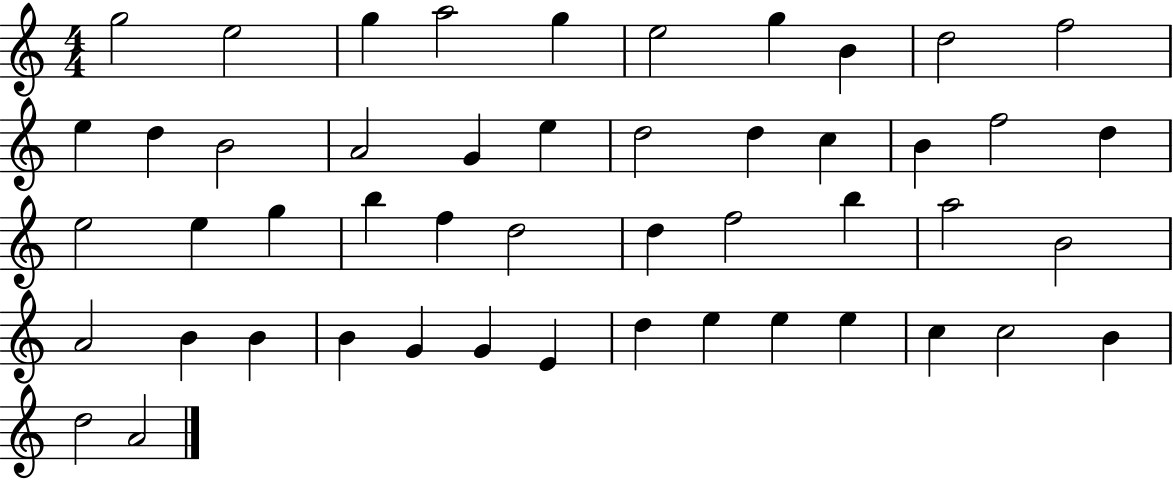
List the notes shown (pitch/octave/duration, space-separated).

G5/h E5/h G5/q A5/h G5/q E5/h G5/q B4/q D5/h F5/h E5/q D5/q B4/h A4/h G4/q E5/q D5/h D5/q C5/q B4/q F5/h D5/q E5/h E5/q G5/q B5/q F5/q D5/h D5/q F5/h B5/q A5/h B4/h A4/h B4/q B4/q B4/q G4/q G4/q E4/q D5/q E5/q E5/q E5/q C5/q C5/h B4/q D5/h A4/h